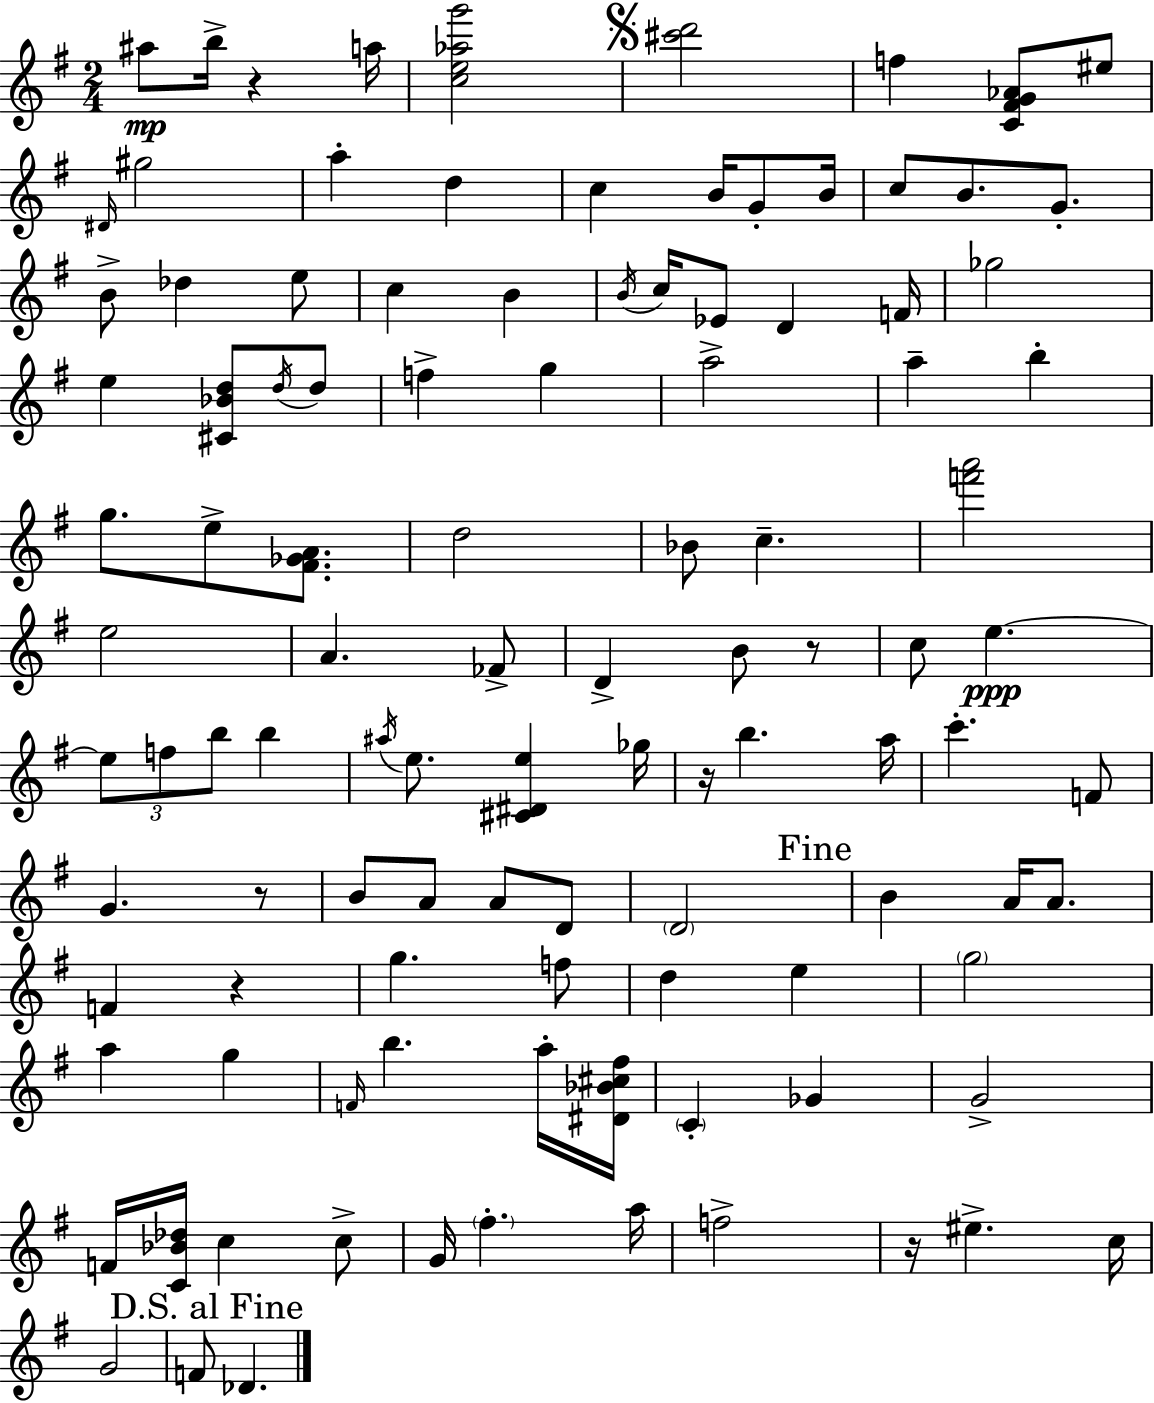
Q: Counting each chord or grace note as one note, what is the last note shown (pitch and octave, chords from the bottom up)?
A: Db4